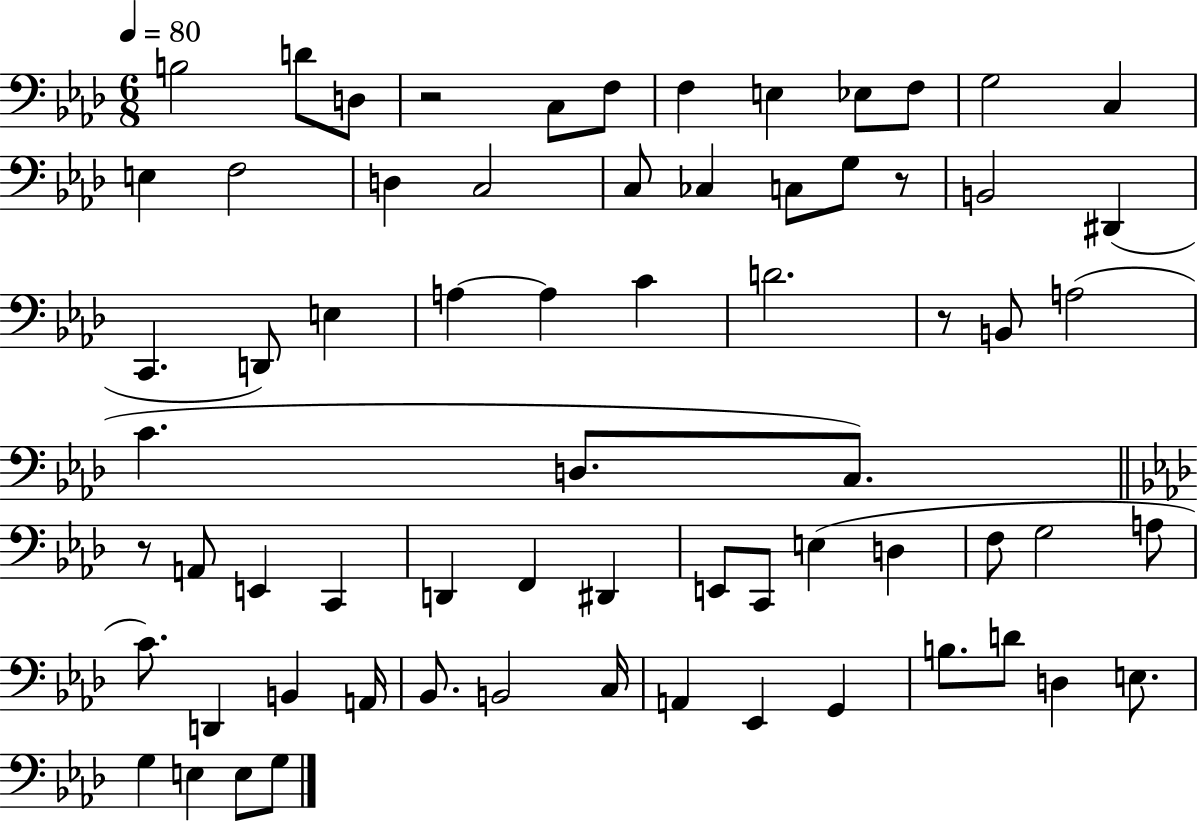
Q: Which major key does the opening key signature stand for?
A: Ab major